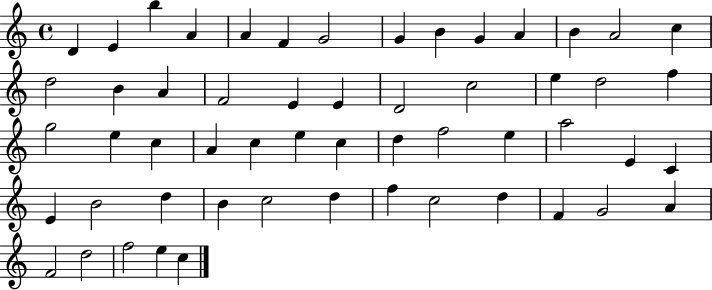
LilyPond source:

{
  \clef treble
  \time 4/4
  \defaultTimeSignature
  \key c \major
  d'4 e'4 b''4 a'4 | a'4 f'4 g'2 | g'4 b'4 g'4 a'4 | b'4 a'2 c''4 | \break d''2 b'4 a'4 | f'2 e'4 e'4 | d'2 c''2 | e''4 d''2 f''4 | \break g''2 e''4 c''4 | a'4 c''4 e''4 c''4 | d''4 f''2 e''4 | a''2 e'4 c'4 | \break e'4 b'2 d''4 | b'4 c''2 d''4 | f''4 c''2 d''4 | f'4 g'2 a'4 | \break f'2 d''2 | f''2 e''4 c''4 | \bar "|."
}